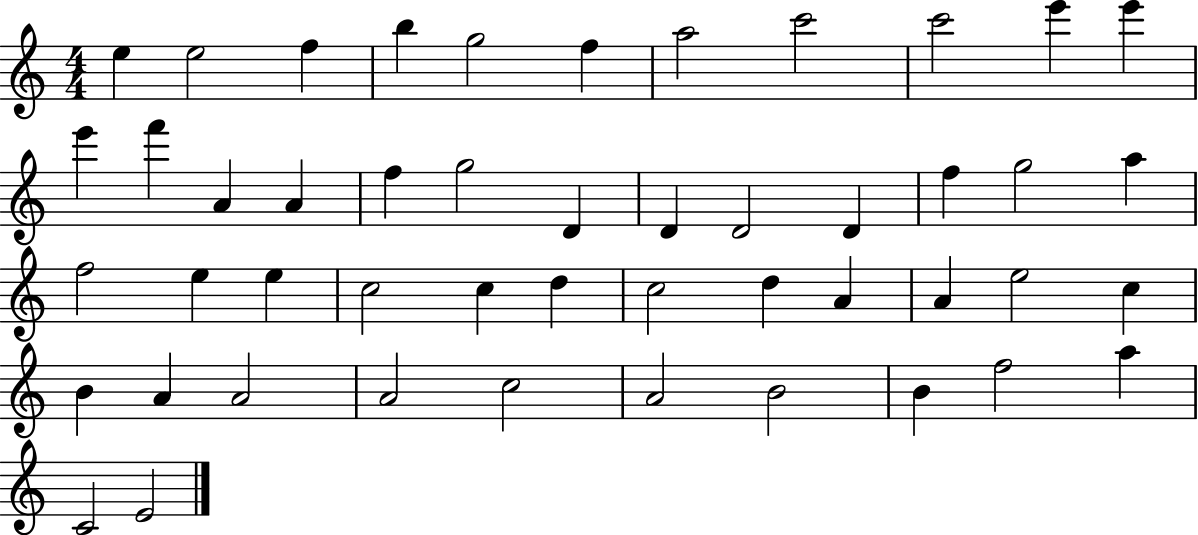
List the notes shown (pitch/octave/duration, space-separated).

E5/q E5/h F5/q B5/q G5/h F5/q A5/h C6/h C6/h E6/q E6/q E6/q F6/q A4/q A4/q F5/q G5/h D4/q D4/q D4/h D4/q F5/q G5/h A5/q F5/h E5/q E5/q C5/h C5/q D5/q C5/h D5/q A4/q A4/q E5/h C5/q B4/q A4/q A4/h A4/h C5/h A4/h B4/h B4/q F5/h A5/q C4/h E4/h